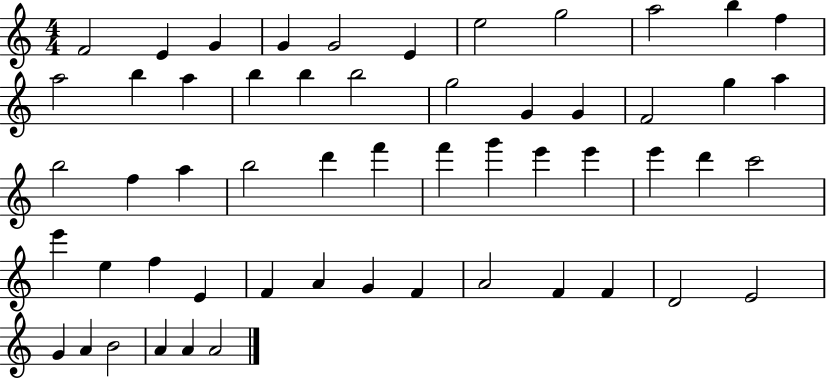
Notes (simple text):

F4/h E4/q G4/q G4/q G4/h E4/q E5/h G5/h A5/h B5/q F5/q A5/h B5/q A5/q B5/q B5/q B5/h G5/h G4/q G4/q F4/h G5/q A5/q B5/h F5/q A5/q B5/h D6/q F6/q F6/q G6/q E6/q E6/q E6/q D6/q C6/h E6/q E5/q F5/q E4/q F4/q A4/q G4/q F4/q A4/h F4/q F4/q D4/h E4/h G4/q A4/q B4/h A4/q A4/q A4/h